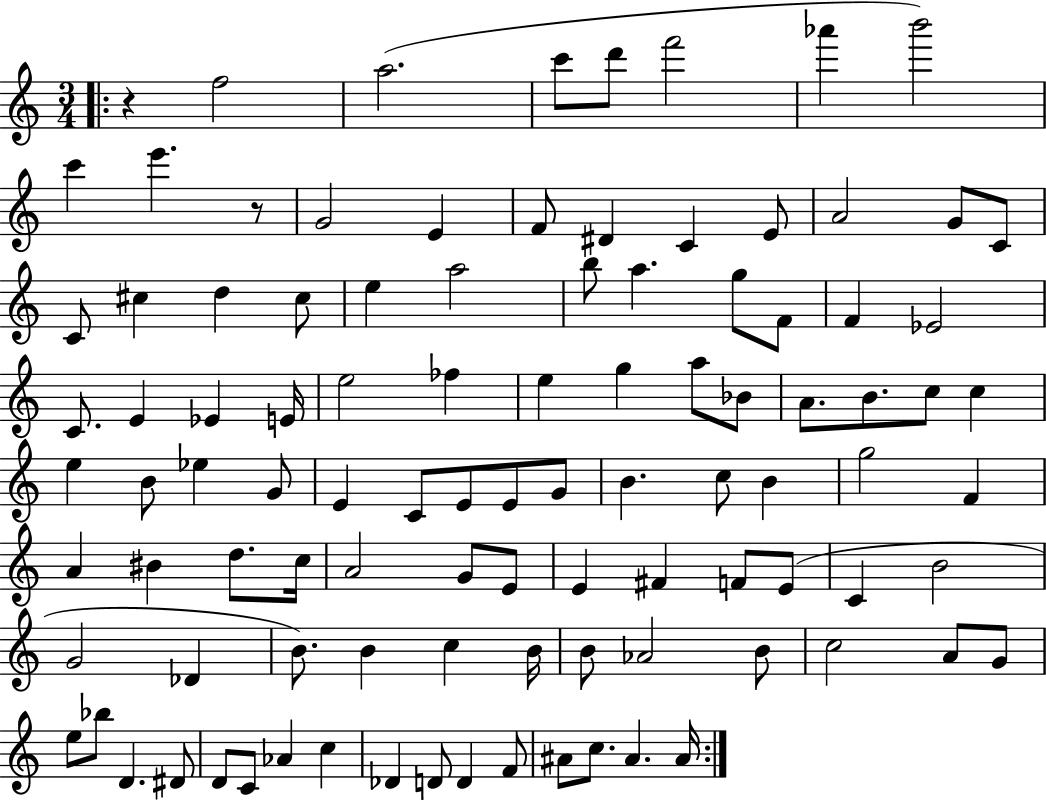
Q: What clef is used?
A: treble